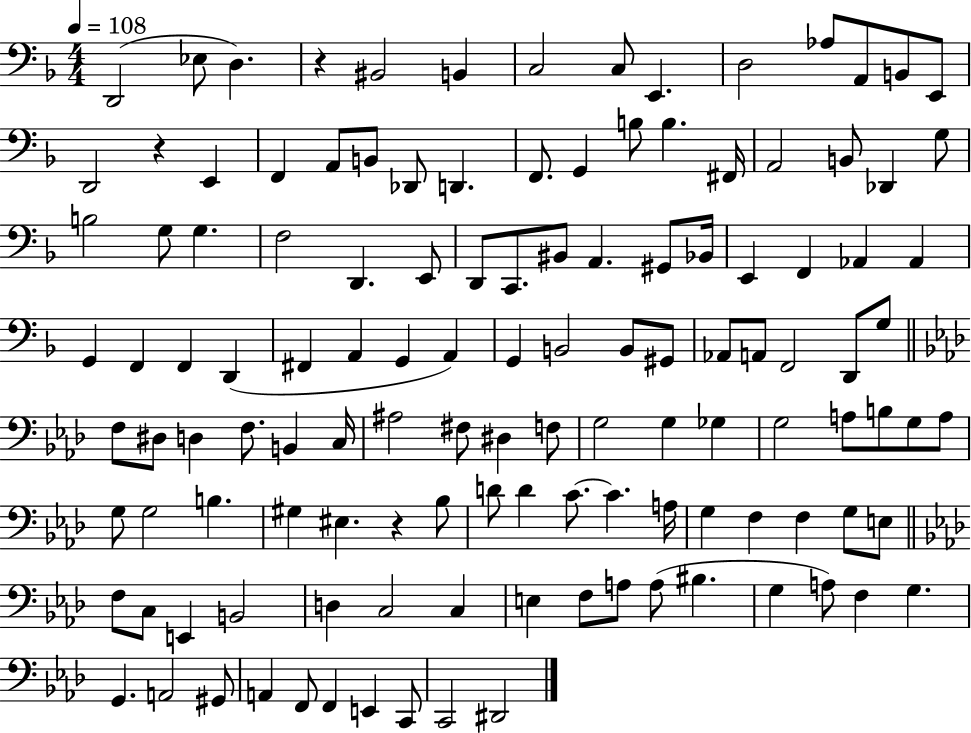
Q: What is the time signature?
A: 4/4